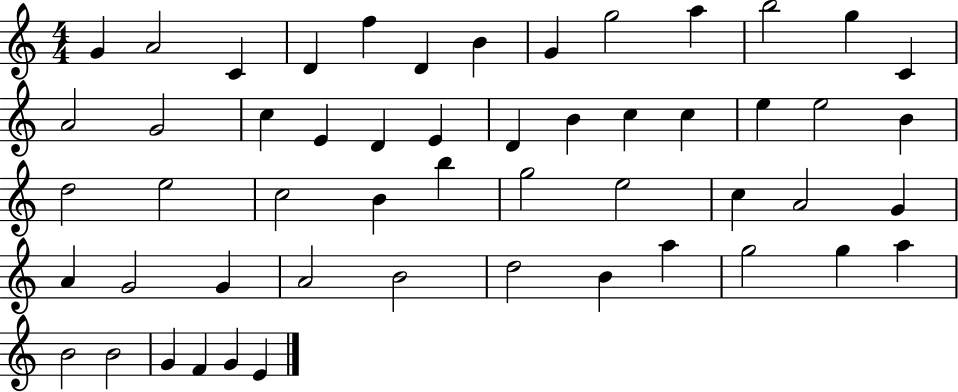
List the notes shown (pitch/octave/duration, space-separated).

G4/q A4/h C4/q D4/q F5/q D4/q B4/q G4/q G5/h A5/q B5/h G5/q C4/q A4/h G4/h C5/q E4/q D4/q E4/q D4/q B4/q C5/q C5/q E5/q E5/h B4/q D5/h E5/h C5/h B4/q B5/q G5/h E5/h C5/q A4/h G4/q A4/q G4/h G4/q A4/h B4/h D5/h B4/q A5/q G5/h G5/q A5/q B4/h B4/h G4/q F4/q G4/q E4/q